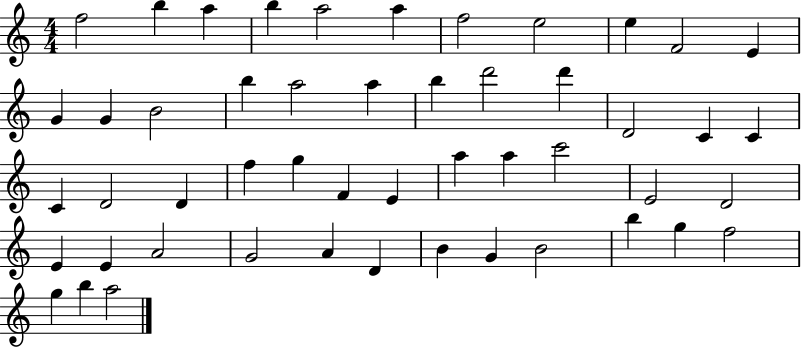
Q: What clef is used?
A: treble